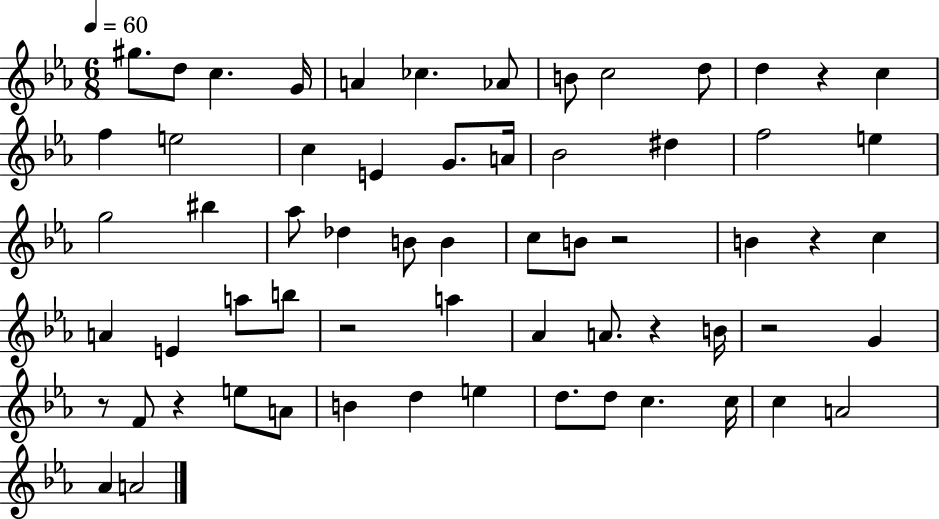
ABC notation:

X:1
T:
M:6/8
L:1/8
Q:1/4=60
K:Eb
^g3/2 d c3 =G/2 | =A2 _c3 _A | =B c4 d | d2 z2 c2 |
f2 =e4 | c2 =E2 G3/2 =A/2 | B4 ^d2 | f4 =e2 |
g4 ^b2 | a _d2 =B =B2 | c =B z4 | =B2 z2 c2 |
=A2 =E2 =a =b | z4 =a2 | A2 =A3/2 z2 =B/2 | z4 G2 |
z F z2 =e =A | =B2 d2 =e2 | d3/2 d c3 c/2 | c2 =A4 |
A2 =A4 |]